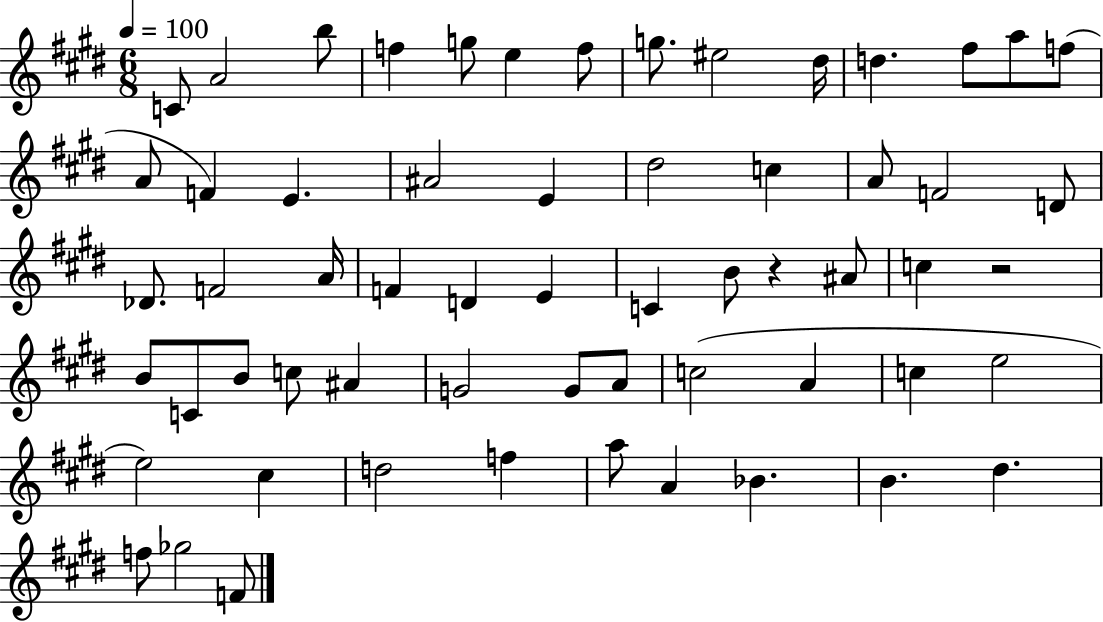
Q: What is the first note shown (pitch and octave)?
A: C4